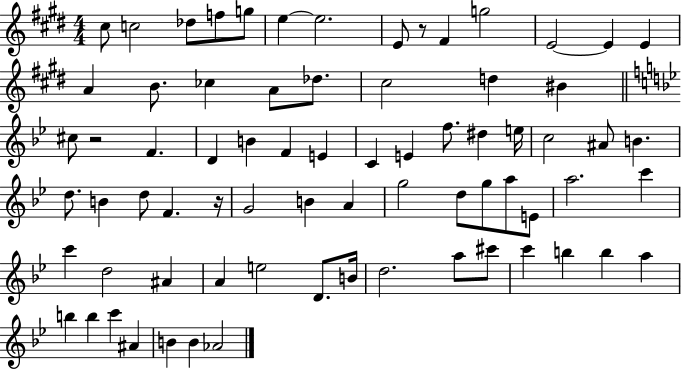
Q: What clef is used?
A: treble